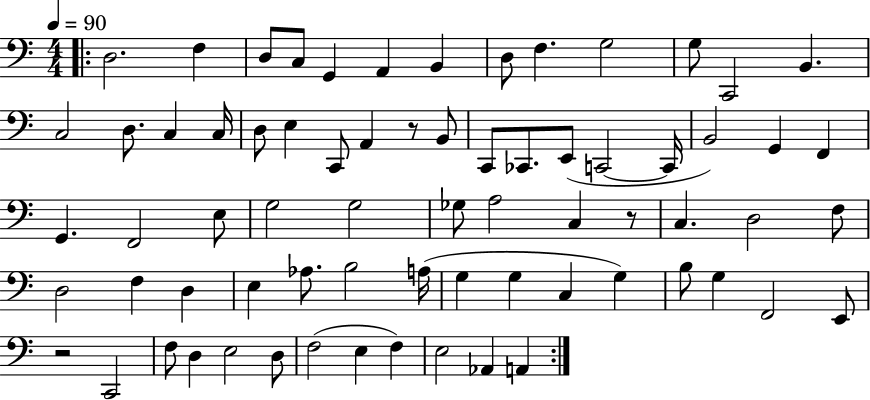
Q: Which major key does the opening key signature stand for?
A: C major